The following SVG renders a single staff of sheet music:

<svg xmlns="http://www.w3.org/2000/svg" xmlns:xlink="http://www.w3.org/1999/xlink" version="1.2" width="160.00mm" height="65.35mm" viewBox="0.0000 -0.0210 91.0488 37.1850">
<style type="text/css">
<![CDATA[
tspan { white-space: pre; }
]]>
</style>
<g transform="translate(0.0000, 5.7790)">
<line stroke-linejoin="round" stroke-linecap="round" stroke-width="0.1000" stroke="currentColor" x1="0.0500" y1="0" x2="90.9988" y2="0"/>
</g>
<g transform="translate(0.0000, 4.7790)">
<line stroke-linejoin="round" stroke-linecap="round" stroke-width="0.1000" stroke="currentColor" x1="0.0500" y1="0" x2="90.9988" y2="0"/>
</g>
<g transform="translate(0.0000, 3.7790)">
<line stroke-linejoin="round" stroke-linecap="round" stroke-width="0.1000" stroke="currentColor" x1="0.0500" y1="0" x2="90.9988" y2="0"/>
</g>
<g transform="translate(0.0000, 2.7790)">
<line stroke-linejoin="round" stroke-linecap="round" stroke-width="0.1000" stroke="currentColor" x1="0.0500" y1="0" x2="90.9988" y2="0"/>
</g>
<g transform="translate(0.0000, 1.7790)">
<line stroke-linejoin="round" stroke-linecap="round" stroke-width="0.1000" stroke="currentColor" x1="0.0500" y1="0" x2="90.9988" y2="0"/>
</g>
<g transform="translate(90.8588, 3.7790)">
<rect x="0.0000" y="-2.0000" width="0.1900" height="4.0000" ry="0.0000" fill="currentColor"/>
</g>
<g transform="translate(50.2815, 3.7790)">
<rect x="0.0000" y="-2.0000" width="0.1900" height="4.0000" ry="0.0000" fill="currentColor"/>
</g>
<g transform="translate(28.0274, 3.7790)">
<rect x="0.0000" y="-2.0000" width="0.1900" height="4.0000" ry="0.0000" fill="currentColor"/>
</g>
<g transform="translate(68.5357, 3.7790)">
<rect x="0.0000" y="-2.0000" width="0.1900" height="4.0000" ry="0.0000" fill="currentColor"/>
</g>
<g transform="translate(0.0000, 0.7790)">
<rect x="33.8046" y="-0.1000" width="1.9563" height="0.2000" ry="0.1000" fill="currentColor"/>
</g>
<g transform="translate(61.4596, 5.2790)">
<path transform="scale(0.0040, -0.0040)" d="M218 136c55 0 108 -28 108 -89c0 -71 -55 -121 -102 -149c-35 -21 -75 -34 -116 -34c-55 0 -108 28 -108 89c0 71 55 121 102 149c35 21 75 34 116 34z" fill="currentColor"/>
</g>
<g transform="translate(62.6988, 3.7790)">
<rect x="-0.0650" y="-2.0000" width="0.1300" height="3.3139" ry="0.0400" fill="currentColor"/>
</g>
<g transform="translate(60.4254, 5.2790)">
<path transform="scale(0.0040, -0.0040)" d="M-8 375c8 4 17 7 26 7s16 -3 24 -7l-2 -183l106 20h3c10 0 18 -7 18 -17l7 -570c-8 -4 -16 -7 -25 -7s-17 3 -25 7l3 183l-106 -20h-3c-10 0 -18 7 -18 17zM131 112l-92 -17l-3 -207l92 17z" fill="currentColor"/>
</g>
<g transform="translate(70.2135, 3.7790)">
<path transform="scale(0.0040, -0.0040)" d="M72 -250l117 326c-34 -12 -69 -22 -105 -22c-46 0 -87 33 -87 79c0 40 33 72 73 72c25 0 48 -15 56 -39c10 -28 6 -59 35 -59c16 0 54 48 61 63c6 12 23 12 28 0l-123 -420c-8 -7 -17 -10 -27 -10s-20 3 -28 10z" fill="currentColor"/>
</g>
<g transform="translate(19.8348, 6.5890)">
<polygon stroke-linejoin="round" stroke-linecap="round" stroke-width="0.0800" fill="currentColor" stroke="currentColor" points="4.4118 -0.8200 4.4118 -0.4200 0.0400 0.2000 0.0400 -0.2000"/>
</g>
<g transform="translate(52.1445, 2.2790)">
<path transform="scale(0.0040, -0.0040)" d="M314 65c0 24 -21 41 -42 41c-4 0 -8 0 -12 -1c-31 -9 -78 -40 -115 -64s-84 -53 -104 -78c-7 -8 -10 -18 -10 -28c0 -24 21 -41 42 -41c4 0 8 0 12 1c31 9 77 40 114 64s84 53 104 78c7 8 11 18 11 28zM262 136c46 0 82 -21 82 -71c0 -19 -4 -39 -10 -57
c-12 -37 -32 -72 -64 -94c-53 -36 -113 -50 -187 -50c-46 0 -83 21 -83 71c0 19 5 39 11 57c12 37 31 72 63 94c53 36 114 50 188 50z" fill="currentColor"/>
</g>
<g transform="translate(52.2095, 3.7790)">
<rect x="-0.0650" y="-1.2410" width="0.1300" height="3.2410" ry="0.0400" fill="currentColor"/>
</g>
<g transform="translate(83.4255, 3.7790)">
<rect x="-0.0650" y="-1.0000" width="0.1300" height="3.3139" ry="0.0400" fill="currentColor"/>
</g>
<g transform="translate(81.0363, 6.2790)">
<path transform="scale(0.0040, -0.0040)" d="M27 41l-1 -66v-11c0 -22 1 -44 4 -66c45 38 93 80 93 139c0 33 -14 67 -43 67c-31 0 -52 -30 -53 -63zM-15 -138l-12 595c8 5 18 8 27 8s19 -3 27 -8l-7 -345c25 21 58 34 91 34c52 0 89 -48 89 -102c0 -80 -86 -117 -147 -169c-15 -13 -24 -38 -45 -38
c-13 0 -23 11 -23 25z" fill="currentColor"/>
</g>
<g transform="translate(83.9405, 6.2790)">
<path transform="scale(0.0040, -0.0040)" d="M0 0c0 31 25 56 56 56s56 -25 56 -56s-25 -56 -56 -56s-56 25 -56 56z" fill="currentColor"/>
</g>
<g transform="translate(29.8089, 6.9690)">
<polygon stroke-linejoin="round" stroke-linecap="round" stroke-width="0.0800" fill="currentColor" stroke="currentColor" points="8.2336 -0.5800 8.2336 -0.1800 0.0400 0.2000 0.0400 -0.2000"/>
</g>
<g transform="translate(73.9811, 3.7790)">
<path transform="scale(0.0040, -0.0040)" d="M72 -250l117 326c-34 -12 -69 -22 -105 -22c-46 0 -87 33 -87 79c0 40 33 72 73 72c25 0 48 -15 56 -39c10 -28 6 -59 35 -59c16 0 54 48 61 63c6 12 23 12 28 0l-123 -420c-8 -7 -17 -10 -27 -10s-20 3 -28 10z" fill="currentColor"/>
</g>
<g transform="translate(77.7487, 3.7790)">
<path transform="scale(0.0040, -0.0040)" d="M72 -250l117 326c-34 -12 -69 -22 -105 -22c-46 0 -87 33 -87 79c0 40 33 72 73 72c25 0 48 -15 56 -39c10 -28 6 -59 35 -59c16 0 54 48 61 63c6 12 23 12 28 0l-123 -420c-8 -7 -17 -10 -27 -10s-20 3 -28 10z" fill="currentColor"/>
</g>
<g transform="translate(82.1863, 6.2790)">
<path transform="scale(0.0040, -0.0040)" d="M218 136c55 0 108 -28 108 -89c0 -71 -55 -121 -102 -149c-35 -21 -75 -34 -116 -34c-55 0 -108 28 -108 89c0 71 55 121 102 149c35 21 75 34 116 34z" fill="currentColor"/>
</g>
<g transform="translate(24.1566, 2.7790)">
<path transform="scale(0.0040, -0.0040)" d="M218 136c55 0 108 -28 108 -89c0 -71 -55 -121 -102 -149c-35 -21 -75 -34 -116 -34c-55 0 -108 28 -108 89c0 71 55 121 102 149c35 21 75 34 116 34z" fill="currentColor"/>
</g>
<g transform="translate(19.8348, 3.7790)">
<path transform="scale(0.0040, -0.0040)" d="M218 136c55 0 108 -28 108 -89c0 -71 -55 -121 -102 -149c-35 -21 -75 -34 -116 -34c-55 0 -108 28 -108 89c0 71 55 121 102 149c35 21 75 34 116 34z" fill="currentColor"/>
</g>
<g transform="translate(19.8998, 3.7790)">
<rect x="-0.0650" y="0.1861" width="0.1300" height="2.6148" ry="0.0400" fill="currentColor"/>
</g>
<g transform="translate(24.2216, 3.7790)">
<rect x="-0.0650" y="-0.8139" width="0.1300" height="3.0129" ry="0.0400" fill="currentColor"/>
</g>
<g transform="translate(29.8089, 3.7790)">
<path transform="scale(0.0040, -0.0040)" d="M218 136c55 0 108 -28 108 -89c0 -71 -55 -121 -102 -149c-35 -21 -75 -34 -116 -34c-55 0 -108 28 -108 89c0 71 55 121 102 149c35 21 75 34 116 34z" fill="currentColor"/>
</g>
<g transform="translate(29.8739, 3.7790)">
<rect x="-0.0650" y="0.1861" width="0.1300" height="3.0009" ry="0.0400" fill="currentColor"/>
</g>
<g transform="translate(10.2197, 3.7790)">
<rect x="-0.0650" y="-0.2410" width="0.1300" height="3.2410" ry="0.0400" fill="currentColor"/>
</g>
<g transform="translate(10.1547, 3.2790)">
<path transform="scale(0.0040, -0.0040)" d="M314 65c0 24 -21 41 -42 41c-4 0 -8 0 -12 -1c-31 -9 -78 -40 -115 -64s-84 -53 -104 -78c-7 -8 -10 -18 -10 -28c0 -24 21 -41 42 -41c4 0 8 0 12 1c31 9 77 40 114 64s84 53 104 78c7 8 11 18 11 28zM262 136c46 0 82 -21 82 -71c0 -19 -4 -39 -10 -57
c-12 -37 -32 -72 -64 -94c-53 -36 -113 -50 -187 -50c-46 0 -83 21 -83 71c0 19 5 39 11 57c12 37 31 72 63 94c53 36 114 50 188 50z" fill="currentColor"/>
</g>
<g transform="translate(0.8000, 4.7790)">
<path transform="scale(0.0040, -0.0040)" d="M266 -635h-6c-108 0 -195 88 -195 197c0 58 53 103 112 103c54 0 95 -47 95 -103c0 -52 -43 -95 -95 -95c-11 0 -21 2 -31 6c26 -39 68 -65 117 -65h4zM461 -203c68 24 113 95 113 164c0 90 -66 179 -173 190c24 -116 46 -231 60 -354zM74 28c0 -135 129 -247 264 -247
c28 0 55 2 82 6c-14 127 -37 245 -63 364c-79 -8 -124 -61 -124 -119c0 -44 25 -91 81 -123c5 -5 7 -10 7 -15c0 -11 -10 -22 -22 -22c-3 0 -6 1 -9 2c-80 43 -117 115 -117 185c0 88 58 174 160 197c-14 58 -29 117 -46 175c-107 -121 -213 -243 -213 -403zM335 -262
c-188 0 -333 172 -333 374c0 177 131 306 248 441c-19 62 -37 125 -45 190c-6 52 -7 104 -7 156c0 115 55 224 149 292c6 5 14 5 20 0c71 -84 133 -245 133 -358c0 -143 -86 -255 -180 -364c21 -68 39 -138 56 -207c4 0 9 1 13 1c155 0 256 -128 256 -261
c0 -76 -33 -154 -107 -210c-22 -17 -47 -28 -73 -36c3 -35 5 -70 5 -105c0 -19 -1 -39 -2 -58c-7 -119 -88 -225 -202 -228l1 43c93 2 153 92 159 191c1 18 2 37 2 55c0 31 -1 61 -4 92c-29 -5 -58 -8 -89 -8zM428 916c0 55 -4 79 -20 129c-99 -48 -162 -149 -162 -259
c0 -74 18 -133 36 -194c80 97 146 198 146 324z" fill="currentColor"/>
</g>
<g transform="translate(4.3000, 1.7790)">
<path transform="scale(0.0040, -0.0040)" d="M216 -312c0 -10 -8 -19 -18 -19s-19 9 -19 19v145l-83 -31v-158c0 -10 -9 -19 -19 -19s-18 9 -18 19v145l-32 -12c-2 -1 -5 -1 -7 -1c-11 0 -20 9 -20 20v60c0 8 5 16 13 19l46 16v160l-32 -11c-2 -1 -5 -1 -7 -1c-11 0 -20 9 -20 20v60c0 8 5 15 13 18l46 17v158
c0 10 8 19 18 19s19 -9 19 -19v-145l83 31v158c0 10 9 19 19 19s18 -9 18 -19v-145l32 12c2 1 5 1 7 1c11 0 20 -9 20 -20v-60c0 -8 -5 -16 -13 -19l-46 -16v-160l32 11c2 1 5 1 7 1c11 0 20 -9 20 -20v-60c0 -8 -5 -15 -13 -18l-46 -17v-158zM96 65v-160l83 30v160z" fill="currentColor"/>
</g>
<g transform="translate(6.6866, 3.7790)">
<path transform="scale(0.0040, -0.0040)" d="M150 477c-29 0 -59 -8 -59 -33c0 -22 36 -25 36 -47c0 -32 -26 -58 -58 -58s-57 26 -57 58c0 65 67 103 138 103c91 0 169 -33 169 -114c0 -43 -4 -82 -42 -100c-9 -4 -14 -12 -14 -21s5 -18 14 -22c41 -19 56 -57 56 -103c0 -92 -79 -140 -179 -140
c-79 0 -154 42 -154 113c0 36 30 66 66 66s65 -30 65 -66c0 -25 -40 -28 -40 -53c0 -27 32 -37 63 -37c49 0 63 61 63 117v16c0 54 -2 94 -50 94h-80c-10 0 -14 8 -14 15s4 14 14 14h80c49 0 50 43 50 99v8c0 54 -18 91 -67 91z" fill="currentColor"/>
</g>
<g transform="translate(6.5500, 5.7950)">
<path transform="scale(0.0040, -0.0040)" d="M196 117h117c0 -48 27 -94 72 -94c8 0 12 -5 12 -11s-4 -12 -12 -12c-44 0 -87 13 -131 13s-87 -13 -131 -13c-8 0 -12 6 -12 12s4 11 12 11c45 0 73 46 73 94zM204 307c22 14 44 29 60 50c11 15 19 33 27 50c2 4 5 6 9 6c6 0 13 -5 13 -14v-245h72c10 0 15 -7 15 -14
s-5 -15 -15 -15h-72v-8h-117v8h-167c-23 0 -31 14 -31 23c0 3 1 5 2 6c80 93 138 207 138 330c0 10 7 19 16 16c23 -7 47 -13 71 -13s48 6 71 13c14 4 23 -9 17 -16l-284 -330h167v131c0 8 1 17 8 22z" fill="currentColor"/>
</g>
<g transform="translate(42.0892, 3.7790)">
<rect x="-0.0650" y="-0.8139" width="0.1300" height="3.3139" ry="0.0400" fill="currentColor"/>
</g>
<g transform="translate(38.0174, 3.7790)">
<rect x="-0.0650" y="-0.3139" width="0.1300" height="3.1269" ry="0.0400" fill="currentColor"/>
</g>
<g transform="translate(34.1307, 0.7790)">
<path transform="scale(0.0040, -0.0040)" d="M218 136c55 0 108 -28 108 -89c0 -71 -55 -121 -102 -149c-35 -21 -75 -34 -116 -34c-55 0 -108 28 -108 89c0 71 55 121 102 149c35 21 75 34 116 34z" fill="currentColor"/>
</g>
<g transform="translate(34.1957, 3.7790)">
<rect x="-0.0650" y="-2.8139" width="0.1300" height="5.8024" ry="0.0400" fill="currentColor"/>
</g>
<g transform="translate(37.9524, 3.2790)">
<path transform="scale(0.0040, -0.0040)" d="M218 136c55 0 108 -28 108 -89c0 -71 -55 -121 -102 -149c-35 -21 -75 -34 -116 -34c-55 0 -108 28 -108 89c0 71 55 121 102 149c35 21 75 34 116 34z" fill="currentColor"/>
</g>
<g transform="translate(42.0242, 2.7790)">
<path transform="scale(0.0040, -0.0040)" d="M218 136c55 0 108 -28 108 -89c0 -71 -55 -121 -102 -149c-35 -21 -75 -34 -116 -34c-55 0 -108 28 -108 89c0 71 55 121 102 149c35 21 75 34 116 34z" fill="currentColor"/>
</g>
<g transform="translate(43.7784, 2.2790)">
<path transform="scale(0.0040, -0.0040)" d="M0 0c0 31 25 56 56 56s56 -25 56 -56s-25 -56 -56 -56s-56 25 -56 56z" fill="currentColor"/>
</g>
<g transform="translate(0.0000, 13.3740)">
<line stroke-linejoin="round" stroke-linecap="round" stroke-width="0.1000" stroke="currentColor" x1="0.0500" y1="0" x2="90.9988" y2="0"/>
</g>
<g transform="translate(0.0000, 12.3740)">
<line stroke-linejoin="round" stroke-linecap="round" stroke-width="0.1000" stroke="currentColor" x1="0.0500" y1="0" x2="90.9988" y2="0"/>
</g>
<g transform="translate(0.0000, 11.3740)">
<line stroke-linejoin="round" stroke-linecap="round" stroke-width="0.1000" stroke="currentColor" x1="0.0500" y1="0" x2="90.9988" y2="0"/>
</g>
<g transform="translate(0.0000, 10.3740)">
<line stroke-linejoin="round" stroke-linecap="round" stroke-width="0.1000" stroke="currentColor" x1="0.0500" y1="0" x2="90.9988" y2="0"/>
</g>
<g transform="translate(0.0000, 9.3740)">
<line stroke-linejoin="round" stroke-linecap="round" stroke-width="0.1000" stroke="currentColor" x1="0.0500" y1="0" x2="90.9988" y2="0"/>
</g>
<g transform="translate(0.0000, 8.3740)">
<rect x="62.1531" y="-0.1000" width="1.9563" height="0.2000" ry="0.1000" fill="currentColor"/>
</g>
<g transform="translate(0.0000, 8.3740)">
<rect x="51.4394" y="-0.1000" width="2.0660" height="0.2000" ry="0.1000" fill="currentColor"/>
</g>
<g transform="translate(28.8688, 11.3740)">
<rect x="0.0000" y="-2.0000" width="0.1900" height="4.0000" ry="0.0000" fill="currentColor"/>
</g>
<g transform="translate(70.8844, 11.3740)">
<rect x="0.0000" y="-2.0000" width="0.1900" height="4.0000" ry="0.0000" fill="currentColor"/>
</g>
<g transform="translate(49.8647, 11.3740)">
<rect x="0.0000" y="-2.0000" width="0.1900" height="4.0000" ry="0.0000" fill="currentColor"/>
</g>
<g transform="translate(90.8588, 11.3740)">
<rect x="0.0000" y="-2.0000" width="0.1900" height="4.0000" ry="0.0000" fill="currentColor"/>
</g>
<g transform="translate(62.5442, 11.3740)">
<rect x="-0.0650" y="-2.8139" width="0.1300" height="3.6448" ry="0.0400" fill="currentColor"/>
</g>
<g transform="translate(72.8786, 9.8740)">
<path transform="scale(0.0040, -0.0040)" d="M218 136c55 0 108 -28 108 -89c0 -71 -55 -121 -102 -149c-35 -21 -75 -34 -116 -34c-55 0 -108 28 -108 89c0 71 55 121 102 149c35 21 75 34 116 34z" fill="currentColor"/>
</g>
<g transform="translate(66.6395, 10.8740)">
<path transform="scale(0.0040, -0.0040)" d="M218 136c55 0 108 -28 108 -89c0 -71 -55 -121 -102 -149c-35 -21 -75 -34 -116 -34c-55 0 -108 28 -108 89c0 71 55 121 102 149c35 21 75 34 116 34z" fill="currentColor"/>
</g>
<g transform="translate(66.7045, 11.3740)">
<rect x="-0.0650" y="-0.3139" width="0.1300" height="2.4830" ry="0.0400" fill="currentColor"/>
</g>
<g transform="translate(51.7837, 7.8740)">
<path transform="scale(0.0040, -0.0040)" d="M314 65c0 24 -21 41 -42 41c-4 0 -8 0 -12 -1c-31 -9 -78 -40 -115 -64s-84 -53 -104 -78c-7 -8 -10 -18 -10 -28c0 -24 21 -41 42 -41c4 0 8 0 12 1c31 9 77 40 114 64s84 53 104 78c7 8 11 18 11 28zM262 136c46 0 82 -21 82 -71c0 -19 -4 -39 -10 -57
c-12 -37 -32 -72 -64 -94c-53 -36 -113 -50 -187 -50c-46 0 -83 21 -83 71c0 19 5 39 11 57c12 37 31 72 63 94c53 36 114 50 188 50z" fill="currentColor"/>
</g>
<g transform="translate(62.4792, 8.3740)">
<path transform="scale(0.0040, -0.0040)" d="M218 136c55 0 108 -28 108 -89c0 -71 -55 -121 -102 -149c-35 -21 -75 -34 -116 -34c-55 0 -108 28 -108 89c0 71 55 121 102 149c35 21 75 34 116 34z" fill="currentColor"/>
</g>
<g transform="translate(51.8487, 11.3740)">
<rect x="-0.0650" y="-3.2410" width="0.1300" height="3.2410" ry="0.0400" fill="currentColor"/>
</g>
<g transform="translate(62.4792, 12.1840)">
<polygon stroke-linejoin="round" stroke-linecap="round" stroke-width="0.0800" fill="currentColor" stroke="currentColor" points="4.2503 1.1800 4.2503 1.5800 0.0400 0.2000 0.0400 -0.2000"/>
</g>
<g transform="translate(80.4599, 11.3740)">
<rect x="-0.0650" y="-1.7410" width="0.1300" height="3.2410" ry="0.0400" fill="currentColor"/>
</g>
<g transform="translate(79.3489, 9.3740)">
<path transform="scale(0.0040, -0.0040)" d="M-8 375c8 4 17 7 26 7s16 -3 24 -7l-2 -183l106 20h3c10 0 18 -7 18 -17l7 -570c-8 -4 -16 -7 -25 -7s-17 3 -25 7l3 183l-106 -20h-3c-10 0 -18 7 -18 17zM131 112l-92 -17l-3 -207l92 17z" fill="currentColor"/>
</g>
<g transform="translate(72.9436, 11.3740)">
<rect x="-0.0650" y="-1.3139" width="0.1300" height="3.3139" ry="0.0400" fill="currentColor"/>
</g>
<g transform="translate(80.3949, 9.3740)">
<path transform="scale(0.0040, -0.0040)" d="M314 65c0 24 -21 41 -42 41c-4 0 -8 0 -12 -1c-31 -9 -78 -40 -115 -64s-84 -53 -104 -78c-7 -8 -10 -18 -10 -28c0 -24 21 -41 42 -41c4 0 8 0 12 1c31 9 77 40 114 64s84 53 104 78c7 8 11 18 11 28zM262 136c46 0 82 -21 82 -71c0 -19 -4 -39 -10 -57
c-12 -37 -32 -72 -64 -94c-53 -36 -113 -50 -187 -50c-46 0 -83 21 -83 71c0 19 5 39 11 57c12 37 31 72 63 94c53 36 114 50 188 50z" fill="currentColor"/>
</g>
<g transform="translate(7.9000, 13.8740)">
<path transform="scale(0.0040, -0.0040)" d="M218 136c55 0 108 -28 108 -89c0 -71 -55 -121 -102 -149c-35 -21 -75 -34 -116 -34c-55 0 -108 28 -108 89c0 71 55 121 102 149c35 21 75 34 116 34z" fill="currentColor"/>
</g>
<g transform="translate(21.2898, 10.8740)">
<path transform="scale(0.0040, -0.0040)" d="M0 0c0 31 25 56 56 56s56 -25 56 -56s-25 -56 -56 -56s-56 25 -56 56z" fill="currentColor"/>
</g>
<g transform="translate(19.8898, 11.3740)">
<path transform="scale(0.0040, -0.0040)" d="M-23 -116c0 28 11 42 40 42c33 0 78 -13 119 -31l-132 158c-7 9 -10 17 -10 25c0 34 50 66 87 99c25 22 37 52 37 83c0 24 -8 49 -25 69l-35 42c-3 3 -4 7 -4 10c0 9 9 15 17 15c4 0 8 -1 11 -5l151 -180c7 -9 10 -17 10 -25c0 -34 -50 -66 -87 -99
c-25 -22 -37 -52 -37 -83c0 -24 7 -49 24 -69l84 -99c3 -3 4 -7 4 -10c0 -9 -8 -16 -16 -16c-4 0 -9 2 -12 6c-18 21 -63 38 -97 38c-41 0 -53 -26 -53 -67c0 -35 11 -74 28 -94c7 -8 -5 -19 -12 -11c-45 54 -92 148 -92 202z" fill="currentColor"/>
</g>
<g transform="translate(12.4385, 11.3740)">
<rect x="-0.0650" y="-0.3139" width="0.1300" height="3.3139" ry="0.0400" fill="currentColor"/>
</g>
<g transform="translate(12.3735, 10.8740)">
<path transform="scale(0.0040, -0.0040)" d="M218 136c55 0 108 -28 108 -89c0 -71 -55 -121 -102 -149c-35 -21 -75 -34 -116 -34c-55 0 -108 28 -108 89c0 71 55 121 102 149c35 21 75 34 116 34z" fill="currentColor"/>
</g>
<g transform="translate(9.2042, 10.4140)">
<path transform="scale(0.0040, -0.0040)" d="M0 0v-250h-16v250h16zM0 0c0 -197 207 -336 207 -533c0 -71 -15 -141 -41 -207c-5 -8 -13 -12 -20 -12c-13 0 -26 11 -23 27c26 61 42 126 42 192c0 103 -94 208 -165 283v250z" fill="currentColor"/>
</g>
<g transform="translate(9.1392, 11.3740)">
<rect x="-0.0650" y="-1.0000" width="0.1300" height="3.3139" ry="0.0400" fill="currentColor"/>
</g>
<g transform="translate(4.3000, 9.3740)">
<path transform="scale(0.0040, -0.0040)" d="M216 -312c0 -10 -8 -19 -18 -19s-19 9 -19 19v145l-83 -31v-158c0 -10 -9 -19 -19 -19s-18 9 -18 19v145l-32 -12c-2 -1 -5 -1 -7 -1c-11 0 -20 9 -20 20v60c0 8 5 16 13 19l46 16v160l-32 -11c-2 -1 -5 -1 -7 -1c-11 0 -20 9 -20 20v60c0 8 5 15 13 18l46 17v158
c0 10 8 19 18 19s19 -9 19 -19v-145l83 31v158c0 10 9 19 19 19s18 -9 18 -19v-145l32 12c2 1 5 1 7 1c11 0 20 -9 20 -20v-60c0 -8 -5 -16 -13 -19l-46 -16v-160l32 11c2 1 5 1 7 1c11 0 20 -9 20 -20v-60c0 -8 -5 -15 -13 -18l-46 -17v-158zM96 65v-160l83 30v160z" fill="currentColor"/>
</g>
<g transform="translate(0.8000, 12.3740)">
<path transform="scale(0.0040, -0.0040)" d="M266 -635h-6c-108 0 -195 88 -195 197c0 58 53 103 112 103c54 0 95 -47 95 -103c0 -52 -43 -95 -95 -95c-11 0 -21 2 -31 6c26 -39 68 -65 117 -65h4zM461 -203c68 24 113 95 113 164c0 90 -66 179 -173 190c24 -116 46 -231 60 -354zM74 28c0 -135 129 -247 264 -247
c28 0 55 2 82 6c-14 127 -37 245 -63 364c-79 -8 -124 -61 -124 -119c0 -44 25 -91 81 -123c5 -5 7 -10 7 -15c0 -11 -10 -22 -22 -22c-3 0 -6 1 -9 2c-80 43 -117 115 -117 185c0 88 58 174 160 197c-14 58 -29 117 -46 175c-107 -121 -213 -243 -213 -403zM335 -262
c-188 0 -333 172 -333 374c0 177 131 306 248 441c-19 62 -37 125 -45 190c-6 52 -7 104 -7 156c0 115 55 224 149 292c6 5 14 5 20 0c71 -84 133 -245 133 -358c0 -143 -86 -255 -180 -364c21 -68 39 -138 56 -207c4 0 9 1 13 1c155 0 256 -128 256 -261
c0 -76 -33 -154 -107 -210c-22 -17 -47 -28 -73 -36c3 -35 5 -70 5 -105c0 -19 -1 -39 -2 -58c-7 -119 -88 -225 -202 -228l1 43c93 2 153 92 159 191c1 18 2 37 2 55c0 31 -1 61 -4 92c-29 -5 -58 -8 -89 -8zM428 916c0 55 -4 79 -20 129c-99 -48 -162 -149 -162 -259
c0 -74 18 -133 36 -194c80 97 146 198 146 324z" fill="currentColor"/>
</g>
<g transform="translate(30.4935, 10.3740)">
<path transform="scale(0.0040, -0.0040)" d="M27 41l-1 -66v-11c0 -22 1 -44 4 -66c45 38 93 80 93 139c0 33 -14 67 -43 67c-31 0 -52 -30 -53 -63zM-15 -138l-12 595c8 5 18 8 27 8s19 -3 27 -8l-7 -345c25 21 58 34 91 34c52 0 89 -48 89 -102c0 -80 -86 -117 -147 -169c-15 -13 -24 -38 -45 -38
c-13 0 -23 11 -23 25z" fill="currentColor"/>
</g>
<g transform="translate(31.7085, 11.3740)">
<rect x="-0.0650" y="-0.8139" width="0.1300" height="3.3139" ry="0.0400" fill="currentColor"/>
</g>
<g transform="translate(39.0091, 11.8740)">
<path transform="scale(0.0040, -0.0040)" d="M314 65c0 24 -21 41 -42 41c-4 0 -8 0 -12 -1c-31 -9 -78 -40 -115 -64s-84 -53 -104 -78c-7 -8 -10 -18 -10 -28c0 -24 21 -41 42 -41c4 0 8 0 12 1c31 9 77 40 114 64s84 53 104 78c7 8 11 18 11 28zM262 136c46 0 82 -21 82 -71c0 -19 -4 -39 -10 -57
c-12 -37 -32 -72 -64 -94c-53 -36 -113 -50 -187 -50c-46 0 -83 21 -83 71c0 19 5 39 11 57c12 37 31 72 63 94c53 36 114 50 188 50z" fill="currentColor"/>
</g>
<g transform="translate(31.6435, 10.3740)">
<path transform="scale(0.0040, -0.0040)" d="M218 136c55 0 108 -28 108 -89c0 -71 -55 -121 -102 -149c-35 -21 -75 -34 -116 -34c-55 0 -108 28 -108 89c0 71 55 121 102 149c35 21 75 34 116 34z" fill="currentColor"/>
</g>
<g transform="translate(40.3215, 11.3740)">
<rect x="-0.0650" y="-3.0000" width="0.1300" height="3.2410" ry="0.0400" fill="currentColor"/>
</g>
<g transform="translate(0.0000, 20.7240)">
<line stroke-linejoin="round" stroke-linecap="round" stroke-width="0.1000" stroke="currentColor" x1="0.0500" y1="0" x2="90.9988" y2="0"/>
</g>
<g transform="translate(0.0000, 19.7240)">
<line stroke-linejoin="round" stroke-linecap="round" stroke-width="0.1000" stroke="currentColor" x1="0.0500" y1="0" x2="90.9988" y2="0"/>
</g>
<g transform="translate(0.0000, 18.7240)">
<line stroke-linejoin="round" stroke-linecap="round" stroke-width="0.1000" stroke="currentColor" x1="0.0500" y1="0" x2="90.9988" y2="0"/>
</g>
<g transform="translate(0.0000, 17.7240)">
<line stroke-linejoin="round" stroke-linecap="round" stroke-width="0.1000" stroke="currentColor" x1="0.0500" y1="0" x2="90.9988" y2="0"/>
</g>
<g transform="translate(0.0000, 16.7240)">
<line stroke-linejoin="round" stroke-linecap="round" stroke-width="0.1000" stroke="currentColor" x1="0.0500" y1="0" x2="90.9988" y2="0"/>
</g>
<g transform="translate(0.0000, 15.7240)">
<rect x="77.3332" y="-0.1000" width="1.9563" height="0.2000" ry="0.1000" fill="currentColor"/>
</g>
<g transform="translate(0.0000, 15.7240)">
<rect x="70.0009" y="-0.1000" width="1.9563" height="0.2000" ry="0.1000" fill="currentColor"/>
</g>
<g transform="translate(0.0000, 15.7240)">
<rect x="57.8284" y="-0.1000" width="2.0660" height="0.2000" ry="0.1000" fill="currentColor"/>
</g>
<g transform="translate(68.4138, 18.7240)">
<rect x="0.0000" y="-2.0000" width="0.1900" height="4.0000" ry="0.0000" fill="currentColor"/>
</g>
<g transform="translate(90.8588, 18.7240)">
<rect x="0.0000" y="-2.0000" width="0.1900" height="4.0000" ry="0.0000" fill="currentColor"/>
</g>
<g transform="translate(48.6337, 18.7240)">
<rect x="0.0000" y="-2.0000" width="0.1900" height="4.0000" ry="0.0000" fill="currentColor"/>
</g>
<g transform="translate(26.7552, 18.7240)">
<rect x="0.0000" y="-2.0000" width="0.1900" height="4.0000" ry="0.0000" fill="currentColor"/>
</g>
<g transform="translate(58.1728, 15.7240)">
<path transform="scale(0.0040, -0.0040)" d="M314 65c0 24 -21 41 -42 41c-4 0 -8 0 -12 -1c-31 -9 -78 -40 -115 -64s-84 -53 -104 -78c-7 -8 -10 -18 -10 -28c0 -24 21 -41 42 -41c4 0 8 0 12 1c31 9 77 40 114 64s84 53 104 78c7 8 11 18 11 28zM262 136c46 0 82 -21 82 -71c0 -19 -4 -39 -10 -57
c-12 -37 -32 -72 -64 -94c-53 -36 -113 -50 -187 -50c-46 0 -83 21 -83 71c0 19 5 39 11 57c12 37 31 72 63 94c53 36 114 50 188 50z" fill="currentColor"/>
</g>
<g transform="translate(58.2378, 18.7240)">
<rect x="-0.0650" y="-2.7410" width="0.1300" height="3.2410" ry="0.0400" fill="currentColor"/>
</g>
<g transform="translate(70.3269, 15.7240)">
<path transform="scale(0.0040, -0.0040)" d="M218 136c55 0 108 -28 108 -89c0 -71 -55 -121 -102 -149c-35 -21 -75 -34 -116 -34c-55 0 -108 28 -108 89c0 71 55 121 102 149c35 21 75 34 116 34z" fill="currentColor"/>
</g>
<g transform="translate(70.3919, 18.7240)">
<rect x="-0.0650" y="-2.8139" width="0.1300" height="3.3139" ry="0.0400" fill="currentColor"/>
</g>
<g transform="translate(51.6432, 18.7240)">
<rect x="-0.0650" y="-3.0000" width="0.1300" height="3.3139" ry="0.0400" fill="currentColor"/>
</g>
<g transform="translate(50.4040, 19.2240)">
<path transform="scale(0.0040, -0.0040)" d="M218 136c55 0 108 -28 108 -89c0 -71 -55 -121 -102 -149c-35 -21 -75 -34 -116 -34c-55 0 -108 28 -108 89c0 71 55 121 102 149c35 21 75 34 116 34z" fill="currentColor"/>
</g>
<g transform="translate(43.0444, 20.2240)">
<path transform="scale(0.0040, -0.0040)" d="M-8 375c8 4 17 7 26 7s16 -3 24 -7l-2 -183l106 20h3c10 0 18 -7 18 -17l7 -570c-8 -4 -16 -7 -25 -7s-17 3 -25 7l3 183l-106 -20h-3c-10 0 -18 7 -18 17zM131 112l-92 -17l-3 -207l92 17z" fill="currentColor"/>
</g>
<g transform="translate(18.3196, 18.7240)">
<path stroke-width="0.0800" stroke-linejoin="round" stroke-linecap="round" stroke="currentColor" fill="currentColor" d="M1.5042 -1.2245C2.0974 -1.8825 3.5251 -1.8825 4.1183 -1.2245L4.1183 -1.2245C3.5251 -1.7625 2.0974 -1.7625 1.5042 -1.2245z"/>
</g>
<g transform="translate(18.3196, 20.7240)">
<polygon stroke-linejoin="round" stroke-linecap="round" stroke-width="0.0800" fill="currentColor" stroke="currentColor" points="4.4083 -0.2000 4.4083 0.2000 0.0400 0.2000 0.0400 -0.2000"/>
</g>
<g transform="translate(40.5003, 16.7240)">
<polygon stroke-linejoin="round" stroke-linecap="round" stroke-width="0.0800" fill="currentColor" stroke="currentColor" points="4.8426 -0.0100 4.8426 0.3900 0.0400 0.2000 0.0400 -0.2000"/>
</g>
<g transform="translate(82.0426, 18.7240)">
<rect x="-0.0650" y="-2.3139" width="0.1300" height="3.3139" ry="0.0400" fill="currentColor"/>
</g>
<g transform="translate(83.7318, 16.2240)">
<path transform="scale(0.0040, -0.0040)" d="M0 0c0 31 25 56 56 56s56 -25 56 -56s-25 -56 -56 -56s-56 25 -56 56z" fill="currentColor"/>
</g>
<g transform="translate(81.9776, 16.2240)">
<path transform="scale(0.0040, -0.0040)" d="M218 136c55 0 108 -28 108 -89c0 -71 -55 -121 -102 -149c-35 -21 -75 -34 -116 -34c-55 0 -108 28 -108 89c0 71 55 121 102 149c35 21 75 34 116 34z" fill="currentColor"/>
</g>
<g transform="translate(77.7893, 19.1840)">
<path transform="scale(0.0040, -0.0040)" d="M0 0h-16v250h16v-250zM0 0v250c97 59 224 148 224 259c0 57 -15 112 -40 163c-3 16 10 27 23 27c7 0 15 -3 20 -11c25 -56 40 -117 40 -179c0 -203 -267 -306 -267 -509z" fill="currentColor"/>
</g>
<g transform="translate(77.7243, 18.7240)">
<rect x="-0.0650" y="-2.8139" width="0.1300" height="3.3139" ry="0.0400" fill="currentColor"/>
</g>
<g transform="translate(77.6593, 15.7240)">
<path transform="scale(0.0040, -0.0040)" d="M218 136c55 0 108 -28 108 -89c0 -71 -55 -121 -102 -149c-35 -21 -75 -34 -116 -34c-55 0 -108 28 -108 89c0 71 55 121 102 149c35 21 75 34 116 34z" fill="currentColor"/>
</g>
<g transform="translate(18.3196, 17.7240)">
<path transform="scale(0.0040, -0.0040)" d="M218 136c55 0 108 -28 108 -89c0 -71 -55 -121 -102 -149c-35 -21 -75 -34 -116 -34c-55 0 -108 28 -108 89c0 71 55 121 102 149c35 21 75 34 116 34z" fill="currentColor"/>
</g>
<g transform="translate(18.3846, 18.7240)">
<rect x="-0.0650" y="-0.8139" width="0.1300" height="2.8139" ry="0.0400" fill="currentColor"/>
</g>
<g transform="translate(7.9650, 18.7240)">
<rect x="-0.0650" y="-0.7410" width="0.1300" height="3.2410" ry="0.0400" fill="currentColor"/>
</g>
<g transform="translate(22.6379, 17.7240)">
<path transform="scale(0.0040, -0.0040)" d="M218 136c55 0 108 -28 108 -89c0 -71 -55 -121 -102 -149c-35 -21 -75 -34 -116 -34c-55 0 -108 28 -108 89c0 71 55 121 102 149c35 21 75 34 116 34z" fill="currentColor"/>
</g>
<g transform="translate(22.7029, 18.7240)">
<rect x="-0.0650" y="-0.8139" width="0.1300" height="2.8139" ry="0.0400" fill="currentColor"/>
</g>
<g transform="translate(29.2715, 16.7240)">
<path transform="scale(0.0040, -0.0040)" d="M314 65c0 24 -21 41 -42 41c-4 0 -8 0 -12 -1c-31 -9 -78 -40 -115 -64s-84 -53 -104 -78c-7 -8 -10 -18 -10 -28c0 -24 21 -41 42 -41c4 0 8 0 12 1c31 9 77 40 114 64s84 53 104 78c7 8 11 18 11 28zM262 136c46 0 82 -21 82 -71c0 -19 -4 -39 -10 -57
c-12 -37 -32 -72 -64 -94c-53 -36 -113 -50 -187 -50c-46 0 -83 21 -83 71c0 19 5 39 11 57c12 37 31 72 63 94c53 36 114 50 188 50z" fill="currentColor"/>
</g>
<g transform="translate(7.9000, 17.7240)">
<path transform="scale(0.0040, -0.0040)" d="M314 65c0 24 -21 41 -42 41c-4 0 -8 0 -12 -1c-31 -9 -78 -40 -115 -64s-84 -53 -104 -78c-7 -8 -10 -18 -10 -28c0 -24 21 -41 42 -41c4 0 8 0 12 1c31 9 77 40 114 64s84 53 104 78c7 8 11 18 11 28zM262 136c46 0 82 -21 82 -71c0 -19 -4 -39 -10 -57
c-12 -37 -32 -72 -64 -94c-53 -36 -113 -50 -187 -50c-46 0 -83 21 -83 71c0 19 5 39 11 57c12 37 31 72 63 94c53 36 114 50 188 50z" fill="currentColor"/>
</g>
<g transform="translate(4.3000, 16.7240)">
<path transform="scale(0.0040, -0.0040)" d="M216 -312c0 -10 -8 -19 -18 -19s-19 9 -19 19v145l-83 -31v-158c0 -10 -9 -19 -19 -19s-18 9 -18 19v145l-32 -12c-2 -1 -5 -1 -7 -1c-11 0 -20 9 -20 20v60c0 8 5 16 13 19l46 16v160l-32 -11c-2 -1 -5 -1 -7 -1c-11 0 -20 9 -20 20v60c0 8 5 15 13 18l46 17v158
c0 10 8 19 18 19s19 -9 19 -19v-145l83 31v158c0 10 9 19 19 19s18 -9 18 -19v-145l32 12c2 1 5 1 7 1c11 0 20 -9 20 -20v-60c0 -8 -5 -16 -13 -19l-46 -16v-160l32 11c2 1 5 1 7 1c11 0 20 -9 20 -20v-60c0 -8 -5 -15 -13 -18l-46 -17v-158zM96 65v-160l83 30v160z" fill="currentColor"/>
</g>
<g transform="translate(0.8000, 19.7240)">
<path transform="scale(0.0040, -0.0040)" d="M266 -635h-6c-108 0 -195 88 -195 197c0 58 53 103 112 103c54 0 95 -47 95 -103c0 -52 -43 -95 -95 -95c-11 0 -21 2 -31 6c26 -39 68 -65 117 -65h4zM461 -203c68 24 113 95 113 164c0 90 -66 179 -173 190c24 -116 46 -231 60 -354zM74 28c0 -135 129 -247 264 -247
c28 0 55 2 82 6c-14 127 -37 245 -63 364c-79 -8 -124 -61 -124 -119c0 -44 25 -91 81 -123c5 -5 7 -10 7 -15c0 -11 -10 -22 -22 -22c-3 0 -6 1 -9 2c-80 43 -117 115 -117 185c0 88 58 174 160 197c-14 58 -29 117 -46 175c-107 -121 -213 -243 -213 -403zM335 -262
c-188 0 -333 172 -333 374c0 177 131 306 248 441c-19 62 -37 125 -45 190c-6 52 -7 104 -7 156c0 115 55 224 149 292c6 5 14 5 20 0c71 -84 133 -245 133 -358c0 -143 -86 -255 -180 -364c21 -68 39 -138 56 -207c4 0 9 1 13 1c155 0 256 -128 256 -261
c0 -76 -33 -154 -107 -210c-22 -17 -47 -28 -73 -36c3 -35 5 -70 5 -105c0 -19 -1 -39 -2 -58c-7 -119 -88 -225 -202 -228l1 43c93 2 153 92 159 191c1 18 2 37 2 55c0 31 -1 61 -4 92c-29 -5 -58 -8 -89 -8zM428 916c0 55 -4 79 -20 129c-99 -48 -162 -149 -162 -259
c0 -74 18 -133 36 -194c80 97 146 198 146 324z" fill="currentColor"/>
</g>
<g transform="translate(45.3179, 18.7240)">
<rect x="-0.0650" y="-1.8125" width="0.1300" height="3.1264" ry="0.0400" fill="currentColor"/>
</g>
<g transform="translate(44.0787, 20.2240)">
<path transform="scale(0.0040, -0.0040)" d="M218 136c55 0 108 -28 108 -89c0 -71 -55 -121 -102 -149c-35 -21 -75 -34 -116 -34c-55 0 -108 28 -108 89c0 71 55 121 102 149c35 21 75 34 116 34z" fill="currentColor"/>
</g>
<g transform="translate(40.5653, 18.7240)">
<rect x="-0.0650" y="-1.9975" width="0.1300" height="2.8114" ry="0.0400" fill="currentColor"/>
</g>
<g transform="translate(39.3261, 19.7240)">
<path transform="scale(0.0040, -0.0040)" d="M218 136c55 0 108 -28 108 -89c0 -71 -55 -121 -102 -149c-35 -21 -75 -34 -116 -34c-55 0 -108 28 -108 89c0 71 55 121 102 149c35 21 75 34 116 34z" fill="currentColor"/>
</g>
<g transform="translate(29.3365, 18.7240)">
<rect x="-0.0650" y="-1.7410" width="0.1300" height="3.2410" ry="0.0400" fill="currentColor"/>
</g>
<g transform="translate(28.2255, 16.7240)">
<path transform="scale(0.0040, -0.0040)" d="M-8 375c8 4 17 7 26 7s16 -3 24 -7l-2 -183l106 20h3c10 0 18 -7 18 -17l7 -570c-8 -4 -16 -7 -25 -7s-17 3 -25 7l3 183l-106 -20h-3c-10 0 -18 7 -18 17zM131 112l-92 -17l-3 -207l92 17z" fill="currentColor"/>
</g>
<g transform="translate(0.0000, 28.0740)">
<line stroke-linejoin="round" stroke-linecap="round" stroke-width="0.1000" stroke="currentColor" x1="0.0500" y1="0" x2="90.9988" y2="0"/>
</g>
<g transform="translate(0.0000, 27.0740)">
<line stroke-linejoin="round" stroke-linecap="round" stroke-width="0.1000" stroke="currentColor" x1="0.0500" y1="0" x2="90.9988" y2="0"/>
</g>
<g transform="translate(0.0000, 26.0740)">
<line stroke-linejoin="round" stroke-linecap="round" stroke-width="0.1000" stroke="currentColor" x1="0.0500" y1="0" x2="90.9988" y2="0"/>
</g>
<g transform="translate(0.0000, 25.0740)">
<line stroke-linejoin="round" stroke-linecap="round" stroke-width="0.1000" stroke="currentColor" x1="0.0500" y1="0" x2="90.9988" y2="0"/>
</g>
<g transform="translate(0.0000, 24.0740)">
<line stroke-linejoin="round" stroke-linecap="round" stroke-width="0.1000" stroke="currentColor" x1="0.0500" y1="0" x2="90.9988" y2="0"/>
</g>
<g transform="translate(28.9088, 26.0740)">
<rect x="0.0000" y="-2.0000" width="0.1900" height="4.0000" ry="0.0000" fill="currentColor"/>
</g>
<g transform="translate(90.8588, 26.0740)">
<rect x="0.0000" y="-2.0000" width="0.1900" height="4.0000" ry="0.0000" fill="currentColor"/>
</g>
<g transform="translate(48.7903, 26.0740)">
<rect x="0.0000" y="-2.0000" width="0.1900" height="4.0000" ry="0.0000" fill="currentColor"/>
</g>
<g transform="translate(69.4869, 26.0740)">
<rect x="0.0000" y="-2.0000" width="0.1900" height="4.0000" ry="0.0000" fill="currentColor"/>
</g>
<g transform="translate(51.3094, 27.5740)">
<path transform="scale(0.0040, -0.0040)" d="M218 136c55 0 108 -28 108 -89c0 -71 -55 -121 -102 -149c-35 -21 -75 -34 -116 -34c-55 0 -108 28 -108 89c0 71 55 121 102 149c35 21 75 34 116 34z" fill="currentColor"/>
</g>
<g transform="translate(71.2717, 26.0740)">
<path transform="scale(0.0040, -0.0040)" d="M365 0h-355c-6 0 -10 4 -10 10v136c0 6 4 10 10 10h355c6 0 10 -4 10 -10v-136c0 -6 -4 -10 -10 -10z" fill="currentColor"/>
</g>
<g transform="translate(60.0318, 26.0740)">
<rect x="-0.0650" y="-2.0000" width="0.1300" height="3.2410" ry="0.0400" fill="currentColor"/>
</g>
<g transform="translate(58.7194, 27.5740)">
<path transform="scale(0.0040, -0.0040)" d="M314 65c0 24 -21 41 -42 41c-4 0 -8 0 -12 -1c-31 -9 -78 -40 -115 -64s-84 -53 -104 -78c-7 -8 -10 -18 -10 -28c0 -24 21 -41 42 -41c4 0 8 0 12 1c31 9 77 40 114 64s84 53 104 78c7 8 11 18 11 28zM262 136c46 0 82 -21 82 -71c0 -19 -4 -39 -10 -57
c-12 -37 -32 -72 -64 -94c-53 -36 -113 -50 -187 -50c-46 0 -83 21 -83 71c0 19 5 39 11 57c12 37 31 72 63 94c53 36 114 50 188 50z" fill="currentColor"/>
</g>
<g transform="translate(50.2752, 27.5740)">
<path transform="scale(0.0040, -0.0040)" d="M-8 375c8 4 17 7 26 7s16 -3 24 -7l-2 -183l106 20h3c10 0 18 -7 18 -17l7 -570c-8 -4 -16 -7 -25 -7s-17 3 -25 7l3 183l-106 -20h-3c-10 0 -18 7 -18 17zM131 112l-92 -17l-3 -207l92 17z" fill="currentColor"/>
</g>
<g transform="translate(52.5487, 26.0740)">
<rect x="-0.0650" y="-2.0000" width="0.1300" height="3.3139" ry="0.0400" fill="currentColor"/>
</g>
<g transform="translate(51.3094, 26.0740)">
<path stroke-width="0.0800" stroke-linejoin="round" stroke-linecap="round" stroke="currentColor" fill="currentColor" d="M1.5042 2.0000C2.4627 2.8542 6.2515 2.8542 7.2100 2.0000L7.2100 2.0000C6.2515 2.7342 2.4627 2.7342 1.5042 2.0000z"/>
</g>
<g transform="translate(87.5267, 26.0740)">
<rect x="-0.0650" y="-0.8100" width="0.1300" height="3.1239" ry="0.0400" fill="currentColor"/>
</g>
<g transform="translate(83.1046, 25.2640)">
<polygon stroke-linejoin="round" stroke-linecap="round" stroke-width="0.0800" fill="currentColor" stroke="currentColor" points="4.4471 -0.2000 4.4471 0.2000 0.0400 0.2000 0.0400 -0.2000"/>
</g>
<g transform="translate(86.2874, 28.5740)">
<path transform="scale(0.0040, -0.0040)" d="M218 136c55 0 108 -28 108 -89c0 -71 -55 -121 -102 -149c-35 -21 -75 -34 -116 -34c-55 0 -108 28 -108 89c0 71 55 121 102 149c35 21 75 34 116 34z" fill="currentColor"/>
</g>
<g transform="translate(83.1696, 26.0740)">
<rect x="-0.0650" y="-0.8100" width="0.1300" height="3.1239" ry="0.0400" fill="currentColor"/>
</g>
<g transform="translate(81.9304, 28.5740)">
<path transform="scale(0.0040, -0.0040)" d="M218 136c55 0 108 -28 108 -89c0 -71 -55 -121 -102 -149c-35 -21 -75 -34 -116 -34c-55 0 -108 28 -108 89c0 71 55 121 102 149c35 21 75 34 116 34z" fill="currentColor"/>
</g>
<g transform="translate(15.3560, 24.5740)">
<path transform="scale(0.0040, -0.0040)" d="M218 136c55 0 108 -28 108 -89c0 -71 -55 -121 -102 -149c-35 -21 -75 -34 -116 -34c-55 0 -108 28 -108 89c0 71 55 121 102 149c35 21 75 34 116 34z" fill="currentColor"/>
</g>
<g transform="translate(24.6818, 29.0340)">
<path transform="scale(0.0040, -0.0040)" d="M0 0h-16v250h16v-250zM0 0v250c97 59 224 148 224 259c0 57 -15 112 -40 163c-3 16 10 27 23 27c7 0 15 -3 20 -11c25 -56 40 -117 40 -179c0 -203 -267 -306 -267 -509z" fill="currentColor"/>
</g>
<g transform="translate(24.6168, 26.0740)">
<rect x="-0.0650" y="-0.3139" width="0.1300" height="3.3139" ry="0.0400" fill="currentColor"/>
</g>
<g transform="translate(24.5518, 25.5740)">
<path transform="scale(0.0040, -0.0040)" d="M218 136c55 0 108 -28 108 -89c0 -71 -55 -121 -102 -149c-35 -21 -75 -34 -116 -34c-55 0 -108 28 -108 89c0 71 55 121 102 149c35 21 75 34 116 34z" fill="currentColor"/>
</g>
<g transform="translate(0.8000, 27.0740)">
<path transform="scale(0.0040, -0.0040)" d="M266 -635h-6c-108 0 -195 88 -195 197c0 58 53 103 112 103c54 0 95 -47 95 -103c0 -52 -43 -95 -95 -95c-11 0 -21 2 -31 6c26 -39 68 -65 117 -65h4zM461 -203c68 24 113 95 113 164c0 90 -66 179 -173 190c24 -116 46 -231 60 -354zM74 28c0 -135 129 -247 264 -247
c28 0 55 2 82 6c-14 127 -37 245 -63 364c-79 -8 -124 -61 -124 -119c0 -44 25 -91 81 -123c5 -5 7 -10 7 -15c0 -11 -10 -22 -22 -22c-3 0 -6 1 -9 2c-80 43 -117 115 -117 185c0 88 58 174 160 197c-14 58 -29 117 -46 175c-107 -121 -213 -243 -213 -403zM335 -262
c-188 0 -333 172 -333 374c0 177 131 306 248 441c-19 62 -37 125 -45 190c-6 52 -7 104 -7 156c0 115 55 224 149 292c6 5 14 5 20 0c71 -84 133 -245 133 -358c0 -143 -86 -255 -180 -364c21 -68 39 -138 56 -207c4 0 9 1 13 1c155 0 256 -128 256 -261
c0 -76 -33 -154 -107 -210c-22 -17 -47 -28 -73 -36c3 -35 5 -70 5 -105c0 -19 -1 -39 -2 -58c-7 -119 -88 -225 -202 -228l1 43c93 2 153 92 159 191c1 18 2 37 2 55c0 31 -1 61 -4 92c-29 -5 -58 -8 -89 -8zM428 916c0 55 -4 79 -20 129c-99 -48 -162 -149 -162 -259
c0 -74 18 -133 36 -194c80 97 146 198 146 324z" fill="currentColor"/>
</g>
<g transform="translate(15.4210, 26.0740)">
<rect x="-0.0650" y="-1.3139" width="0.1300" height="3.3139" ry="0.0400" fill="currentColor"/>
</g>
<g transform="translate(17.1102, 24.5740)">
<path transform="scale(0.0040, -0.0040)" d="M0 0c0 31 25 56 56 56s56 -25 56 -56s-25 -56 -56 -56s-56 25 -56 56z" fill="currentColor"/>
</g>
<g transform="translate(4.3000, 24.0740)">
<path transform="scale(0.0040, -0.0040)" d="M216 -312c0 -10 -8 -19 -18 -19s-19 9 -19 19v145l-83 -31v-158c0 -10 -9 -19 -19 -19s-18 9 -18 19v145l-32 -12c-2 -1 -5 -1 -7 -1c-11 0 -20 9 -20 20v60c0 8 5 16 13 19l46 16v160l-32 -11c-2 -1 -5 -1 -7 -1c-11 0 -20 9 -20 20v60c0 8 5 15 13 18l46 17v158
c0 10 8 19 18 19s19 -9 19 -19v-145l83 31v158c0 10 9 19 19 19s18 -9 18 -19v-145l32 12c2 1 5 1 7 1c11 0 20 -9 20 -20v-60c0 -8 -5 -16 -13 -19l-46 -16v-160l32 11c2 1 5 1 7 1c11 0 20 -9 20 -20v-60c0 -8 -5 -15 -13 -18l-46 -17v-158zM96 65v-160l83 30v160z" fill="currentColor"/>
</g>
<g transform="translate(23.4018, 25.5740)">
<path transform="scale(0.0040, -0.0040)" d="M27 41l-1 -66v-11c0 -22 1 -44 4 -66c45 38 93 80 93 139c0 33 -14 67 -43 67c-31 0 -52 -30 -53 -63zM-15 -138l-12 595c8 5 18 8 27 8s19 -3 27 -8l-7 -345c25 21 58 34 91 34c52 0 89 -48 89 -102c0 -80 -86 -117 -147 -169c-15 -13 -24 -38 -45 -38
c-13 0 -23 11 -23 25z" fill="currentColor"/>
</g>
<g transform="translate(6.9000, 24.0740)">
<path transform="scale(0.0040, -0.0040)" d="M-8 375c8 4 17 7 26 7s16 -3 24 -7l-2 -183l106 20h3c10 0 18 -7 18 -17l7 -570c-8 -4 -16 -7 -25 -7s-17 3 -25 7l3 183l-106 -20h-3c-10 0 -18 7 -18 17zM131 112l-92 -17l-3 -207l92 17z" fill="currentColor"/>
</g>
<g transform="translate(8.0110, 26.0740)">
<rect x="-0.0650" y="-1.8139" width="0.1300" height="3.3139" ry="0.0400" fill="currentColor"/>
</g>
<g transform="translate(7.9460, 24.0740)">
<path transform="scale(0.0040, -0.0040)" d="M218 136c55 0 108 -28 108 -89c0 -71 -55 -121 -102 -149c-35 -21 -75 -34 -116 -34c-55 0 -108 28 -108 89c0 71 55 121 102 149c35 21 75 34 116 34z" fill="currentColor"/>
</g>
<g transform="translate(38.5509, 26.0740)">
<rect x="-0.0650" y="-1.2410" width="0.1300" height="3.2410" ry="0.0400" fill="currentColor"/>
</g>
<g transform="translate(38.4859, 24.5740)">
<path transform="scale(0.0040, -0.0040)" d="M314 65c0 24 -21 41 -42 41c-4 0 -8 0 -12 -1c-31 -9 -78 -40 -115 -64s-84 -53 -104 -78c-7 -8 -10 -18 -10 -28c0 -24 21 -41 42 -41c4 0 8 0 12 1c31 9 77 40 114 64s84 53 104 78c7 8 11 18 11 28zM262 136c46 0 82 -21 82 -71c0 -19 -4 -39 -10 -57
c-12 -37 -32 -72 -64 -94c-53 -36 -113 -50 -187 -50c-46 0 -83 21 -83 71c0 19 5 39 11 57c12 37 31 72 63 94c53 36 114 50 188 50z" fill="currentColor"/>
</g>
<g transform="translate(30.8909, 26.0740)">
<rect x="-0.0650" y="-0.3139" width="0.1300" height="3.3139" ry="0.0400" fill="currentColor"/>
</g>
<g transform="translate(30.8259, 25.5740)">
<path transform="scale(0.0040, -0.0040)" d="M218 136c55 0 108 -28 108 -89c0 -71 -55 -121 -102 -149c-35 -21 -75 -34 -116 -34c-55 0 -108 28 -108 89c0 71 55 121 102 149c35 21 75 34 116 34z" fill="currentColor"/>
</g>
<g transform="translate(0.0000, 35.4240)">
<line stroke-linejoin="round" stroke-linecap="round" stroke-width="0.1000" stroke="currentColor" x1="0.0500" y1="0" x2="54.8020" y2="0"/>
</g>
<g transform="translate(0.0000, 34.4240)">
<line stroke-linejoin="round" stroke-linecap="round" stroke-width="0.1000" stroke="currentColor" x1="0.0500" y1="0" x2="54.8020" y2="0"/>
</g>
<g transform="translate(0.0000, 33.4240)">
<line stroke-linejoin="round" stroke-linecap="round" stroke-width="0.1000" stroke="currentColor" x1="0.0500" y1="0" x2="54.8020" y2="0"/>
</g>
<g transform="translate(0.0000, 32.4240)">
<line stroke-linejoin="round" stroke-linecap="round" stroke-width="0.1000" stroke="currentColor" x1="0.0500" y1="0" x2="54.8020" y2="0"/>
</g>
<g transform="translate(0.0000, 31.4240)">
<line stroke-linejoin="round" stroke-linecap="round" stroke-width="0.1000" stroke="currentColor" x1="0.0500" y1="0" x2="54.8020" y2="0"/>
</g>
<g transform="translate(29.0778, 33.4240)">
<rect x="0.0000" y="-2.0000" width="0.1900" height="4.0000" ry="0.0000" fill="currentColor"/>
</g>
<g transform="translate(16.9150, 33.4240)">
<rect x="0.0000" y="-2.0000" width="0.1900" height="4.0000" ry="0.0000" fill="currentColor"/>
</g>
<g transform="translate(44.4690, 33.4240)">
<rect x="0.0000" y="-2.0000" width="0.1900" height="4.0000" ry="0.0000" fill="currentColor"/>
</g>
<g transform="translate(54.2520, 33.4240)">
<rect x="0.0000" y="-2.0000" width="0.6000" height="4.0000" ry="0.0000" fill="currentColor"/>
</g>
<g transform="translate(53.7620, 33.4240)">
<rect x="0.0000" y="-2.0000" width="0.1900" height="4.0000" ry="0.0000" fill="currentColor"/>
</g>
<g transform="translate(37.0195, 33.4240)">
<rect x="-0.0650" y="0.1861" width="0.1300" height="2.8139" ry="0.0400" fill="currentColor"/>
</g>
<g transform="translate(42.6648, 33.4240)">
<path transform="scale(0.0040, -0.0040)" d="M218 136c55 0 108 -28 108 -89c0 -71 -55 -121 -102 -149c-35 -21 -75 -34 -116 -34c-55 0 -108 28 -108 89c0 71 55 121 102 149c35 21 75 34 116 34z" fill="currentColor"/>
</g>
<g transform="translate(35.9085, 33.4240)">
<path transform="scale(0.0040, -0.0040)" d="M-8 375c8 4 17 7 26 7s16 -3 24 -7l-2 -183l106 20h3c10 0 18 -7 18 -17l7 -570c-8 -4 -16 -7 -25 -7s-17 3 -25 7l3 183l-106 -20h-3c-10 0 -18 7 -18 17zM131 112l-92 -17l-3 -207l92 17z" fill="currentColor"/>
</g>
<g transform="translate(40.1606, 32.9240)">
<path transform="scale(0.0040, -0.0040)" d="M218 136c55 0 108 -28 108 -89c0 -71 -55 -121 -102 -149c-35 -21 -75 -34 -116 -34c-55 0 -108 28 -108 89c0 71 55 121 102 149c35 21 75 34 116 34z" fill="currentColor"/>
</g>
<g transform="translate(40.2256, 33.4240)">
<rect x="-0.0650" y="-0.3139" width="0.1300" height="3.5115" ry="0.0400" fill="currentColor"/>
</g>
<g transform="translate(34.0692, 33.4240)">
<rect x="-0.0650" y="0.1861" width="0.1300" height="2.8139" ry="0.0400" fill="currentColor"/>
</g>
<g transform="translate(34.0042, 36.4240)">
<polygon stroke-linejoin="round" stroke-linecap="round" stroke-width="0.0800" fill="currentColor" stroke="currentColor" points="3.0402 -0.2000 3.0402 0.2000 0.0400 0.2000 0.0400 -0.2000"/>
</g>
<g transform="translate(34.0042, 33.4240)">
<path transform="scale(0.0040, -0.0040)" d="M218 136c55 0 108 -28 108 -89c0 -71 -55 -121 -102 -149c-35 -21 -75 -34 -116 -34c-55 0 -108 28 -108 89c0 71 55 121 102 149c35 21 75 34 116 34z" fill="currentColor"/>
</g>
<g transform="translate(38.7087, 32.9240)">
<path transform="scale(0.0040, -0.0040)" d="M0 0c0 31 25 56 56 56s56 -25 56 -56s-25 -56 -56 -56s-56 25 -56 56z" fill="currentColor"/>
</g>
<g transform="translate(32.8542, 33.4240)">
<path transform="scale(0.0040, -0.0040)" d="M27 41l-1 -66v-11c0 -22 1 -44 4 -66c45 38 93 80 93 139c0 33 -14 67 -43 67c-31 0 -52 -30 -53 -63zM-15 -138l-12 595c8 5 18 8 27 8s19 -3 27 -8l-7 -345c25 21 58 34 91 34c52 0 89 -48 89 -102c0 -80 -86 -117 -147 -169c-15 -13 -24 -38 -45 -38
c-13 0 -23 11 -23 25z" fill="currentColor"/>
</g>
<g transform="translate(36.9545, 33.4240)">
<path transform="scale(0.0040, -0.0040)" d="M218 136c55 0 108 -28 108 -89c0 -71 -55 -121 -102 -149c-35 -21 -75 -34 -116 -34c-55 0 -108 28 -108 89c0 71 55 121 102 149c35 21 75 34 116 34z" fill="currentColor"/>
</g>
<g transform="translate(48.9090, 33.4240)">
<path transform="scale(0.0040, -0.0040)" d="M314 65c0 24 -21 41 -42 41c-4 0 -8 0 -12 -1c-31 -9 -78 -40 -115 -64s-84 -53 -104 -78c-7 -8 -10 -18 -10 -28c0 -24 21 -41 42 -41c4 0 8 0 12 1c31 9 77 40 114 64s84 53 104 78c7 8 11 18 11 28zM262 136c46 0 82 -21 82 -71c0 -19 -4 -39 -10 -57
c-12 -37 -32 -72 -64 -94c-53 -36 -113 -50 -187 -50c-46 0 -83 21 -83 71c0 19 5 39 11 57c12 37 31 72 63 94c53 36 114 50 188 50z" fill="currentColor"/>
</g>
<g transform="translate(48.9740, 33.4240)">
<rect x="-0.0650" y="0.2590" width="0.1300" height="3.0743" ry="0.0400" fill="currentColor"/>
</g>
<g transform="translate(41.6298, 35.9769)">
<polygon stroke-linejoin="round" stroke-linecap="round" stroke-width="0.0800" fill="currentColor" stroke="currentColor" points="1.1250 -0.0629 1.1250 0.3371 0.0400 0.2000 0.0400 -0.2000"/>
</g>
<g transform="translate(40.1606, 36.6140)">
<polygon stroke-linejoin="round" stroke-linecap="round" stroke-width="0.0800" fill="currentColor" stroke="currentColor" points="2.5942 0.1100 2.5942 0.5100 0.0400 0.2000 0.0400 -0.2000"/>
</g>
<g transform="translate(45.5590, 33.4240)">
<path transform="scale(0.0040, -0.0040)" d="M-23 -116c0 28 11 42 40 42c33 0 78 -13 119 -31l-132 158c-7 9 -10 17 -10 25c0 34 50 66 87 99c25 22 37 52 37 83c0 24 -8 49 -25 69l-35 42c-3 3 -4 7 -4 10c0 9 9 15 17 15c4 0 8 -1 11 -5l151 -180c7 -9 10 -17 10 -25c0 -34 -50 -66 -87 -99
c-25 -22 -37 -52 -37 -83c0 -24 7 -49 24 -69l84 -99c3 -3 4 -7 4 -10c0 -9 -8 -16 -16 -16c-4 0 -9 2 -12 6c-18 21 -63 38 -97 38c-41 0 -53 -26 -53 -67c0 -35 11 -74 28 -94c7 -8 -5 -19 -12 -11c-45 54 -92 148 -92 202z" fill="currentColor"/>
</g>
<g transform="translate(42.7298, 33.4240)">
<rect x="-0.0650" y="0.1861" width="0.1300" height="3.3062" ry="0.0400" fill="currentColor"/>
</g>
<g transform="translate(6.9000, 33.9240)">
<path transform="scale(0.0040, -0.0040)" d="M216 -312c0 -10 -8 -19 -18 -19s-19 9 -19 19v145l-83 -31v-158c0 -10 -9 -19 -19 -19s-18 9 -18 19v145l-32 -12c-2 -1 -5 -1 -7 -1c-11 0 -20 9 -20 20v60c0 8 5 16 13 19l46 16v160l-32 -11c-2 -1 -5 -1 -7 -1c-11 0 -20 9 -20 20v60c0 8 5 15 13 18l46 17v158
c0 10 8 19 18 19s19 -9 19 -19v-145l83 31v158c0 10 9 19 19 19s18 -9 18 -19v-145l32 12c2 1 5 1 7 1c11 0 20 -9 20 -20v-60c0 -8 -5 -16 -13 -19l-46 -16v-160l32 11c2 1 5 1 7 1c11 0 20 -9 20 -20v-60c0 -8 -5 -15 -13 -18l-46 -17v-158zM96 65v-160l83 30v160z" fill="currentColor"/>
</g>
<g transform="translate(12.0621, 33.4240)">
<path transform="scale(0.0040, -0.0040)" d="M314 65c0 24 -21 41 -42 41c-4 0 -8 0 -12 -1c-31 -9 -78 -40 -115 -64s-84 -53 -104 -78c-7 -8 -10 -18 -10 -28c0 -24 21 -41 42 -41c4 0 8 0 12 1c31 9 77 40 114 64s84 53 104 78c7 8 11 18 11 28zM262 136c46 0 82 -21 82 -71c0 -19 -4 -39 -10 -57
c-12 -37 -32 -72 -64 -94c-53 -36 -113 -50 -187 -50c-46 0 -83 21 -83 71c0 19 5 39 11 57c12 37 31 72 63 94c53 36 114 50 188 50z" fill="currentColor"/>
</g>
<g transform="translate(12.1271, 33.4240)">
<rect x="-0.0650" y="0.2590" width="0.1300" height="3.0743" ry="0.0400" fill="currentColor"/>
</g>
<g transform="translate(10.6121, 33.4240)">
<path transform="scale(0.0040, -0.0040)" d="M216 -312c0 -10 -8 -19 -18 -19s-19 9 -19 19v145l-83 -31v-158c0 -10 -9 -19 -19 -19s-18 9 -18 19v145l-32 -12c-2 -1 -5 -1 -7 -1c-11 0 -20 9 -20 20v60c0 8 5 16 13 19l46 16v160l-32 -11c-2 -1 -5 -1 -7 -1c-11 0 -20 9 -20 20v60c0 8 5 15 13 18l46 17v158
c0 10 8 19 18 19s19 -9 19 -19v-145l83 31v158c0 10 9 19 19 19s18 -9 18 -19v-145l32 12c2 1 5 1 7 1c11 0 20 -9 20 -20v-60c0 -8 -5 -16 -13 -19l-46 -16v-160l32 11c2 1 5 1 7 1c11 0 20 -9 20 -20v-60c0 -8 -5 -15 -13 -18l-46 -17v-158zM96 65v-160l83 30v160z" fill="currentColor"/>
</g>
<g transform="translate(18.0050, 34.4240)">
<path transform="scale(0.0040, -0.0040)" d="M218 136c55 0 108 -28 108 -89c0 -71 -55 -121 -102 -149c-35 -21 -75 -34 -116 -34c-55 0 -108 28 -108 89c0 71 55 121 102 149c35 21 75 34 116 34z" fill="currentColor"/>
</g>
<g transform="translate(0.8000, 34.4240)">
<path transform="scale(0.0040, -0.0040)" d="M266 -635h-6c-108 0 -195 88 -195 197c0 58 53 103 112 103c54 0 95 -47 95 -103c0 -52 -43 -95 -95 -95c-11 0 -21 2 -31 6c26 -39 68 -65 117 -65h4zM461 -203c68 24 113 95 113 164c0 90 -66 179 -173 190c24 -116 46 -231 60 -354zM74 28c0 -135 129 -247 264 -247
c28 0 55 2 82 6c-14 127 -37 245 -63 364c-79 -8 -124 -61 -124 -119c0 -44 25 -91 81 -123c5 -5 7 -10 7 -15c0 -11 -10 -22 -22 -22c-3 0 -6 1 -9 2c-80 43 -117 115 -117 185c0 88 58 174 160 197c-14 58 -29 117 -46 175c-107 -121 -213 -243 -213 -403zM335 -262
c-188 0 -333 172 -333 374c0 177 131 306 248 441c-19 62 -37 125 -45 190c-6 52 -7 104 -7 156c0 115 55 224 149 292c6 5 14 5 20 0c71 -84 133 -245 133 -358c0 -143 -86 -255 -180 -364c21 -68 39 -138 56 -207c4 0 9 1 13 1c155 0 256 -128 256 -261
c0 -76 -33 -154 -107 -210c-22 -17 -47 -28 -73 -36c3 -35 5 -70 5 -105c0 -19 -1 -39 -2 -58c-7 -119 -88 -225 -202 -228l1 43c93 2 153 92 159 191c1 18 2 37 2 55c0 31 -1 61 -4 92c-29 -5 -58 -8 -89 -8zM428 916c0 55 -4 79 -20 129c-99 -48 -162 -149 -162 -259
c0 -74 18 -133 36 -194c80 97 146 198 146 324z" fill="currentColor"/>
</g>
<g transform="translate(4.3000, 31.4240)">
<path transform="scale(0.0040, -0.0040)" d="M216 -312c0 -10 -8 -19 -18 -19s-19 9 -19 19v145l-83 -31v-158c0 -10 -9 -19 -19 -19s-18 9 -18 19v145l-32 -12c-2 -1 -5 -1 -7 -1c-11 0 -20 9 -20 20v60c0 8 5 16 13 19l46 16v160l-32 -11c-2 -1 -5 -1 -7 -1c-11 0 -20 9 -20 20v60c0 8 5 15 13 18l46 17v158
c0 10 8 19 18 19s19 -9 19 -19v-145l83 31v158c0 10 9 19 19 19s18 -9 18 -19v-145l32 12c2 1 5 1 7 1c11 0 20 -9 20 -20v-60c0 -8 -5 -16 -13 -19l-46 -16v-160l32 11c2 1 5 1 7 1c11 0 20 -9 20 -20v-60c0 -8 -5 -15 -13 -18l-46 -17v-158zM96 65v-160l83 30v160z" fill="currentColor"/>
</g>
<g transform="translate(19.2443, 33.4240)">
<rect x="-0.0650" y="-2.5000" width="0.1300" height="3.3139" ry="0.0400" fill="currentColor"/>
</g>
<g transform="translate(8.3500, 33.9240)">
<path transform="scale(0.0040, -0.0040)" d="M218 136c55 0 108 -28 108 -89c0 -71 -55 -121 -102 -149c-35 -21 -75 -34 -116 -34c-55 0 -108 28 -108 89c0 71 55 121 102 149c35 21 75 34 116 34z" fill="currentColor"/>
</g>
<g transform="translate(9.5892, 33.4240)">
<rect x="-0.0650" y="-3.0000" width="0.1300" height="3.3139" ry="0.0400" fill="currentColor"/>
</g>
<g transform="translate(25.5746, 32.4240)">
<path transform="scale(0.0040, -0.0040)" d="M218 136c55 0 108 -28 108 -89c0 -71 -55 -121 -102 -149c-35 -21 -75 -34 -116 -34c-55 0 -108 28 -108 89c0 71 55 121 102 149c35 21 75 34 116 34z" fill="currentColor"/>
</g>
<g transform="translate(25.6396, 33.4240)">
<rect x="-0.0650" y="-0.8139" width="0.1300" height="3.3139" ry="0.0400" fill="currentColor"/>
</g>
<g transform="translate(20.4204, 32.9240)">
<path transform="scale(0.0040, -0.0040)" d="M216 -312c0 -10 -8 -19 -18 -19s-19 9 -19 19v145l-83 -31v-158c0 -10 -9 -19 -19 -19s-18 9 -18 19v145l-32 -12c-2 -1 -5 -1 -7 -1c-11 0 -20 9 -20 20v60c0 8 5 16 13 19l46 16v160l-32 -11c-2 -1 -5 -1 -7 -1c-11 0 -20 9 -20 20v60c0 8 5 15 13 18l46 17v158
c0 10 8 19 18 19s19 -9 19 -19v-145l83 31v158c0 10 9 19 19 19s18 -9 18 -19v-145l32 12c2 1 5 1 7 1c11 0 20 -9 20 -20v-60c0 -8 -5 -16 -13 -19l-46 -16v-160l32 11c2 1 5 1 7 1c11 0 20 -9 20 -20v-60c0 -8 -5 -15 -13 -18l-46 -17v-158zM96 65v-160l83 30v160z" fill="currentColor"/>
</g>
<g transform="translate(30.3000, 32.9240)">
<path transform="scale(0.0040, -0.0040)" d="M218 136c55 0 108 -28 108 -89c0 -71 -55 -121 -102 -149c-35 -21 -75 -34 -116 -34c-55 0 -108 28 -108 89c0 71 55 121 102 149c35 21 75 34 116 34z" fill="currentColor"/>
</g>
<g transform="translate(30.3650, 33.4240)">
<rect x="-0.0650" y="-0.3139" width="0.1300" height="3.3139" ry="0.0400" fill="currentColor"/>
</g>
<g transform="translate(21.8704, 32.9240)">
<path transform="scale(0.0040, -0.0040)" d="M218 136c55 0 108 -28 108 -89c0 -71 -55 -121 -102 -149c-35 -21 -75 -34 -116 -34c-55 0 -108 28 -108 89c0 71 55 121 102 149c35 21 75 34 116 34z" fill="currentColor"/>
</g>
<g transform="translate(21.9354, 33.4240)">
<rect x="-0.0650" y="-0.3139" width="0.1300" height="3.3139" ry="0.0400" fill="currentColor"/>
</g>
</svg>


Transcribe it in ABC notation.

X:1
T:
M:3/4
L:1/8
K:G
c4 B d | B a c d3 | e4 =F2 | z z z _D3 |
D c2 z3 | _d2 A4 | b4 a c | e2 =f4 |
d4 d- d | =f4 G =F | A2 a4 | a2 a g3 |
=f2 e3 _c | c2 e4 | =F2- =F4 | z4 D D |
^A2 ^B4 | G2 ^c2 d2 | c2 _B =B3/2 c =B/2 | z2 B4 |]